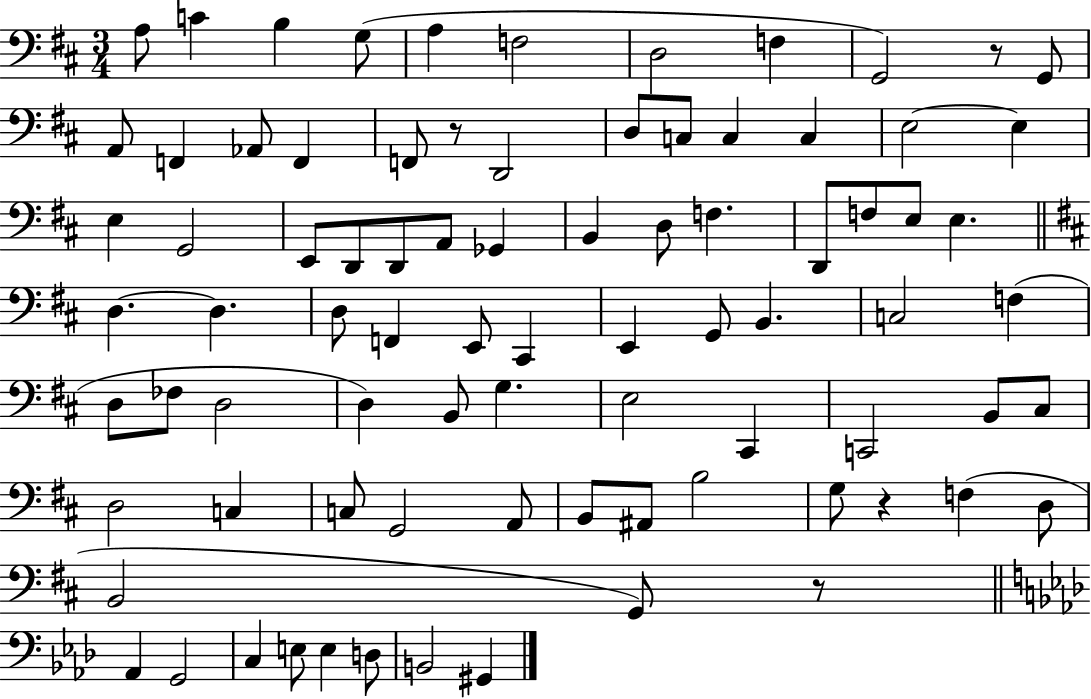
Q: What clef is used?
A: bass